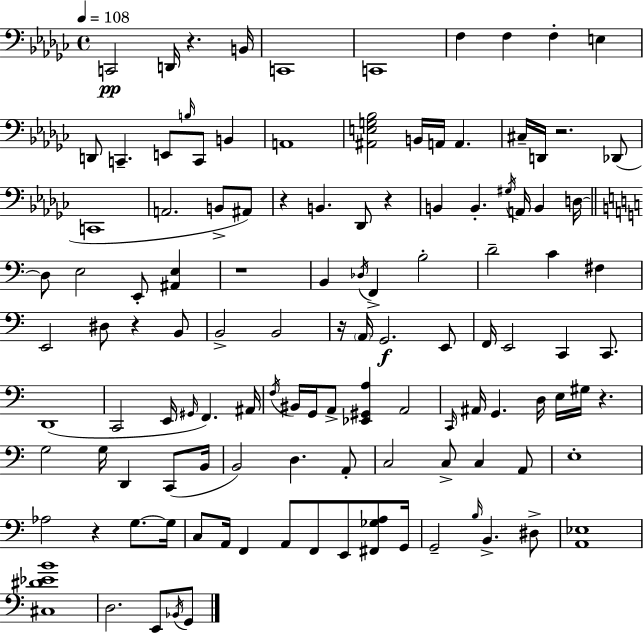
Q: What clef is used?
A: bass